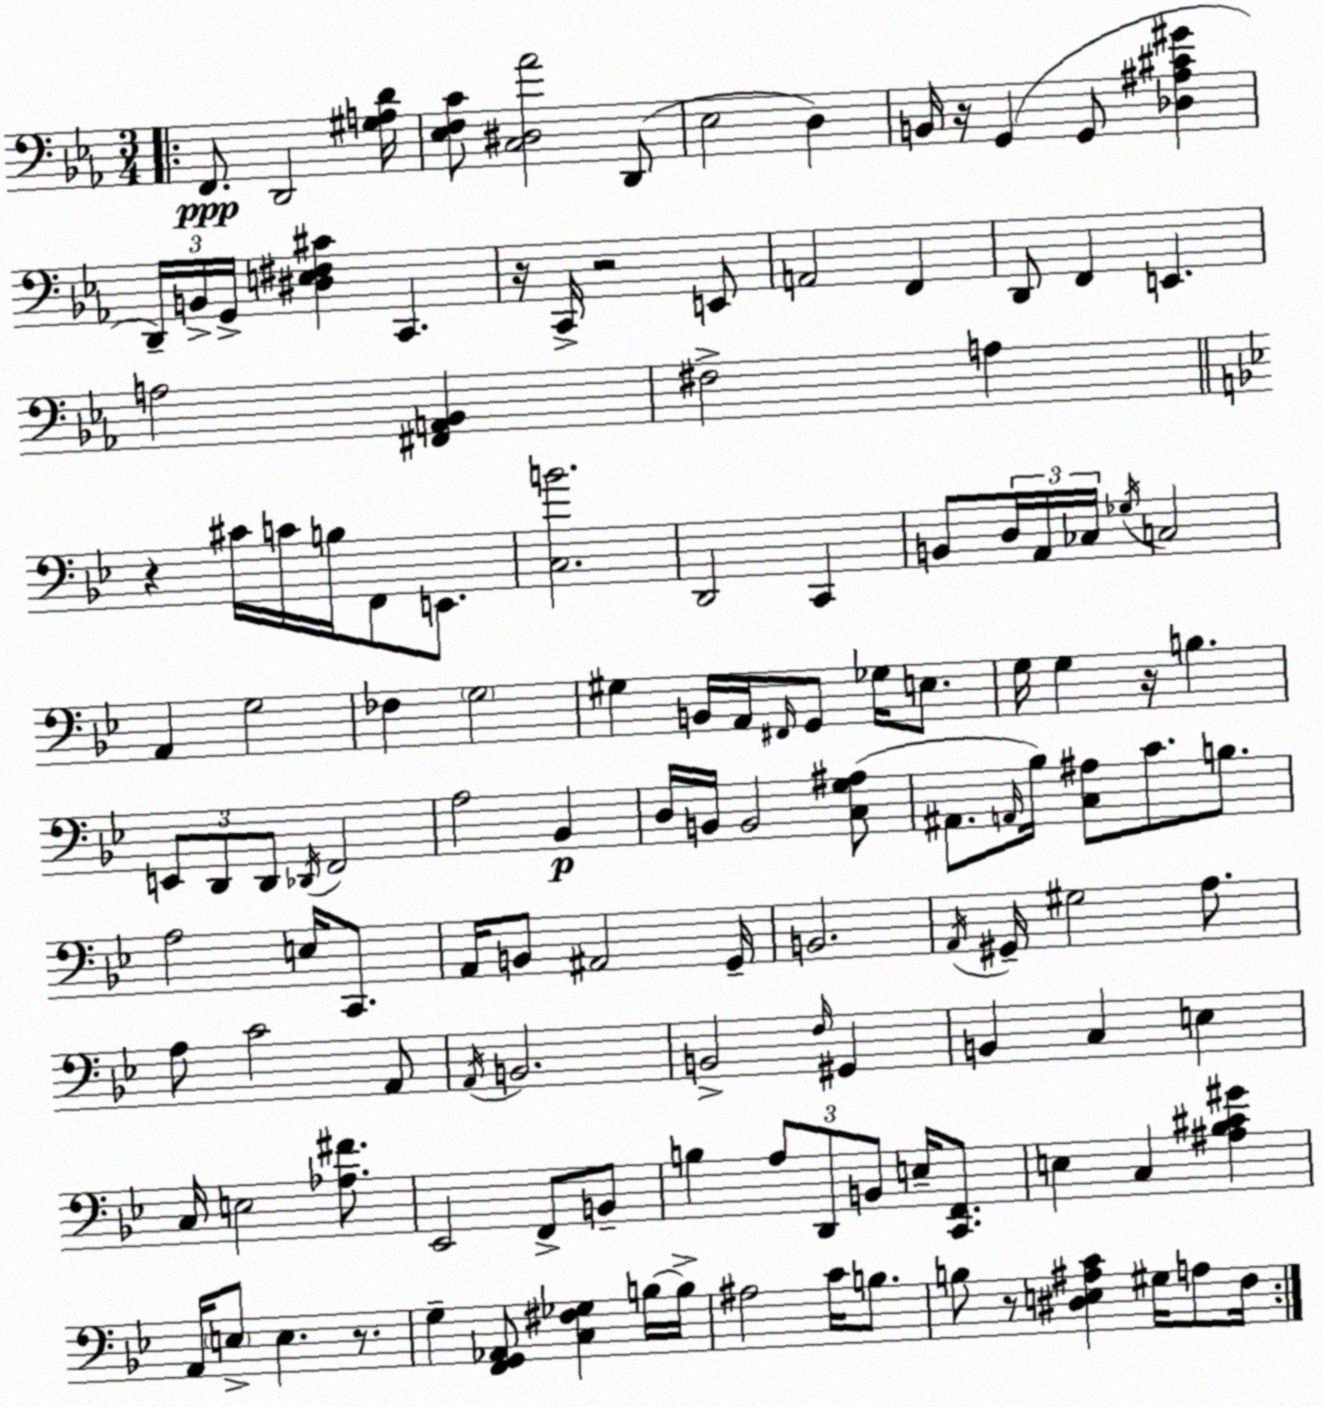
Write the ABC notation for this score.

X:1
T:
M:3/4
L:1/8
K:Eb clef=bass
|: !ppp!F,,3/2 D,,4 [^G,=A,D]/2 | [E,F,C] [C,^D,A]4 (=D,, | E,4 D,2) | =B,,/2 z/2 (G,,2 G,, [_D,^A,^C^G]2 |
(3!tenuto!D,,/2) !accent!=B,,/2 !accent!G,,/2 [^D,=E,^F,^C]2 =C,,3 | z/2 !accent!C,,/2 z4 =E,, | =A,,4 F,,2 | D,, F,,2 =E,,3 |
=A,4 [^F,,=A,,B,,]2 | !accent!^F,4 =A,2 ||
K:Gm clef=bass
z2 ^C/2 =C/2 =B,/2 F,, =E,,3/2 | [C,=B]6 | D,,4 C,,2 | =B,, (3D,/2 A,,/2 _C,/2 {/_G,/2} =C,4 |
A,,2 G,4 | _F,2 G,4 | ^G,2 =B,,/2 A,,/2 {^F,,/2} =G,, _G,/2 =E,3/2 | G,/2 G,2 z/2 =B,3 |
(3=E,, D,, D,, {/_D,,/2} F,,4 | A,4 !p!B,,2 | D,/2 =B,,/2 =B,,4 ([C,G,^A,] | ^A,,3/2 {=A,,/2} B,/2) [C,^A,] C3/2 =B,3/2 |
A,4 =E,/2 C,,3/2 | A,,/2 =B,, ^A,,4 !tenuto!G,,/2 | =B,,6 | {/A,,/2} !tenuto!^G,,/2 ^G,4 A,3/2 |
A, C4 A,, | {/A,,/2} =B,,6 | !accent!=B,,4 {F,/2} ^G,,2 | =B,,2 C,2 =E,2 |
C,/2 =E,4 [_A,^F]3/2 | E,,4 !accent!F,, !tenuto!=B,, | =B,2 (3A, D,, =B,, !tenuto!=E,/2 [C,,F,,]3/2 | =E,2 C,2 [^A,B,^C^G]2 |
A,,/2 !accent!=E, =E,3 z3/2 | !tenuto!G,2 [F,,G,,_A,,] [C,^F,_G,]2 =B,/2- !accent!=B,/2 | ^A,4 C/2 =B,3/2 | =B, z [^D,=E,^A,C]2 ^G,/2 =A, F,/2 :|